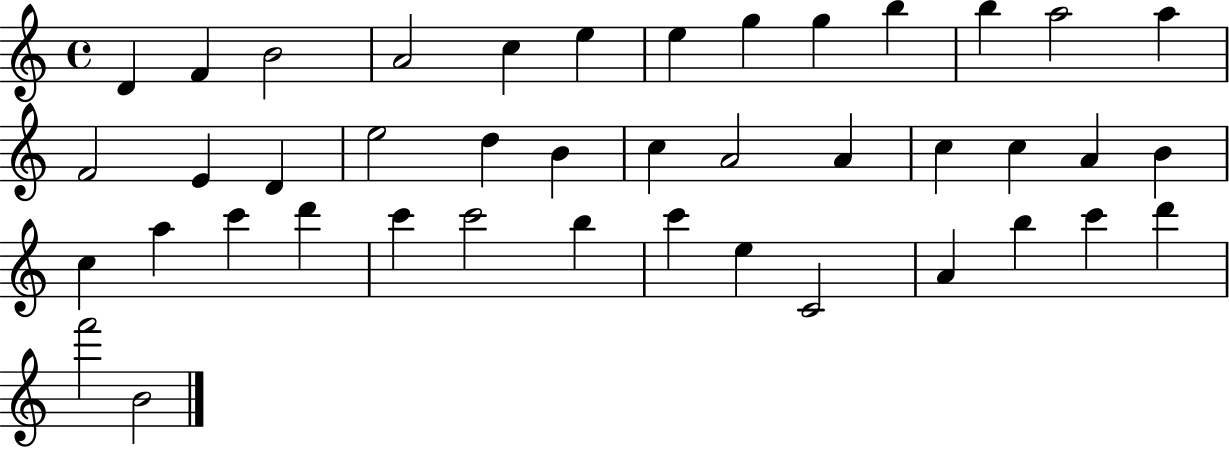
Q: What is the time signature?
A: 4/4